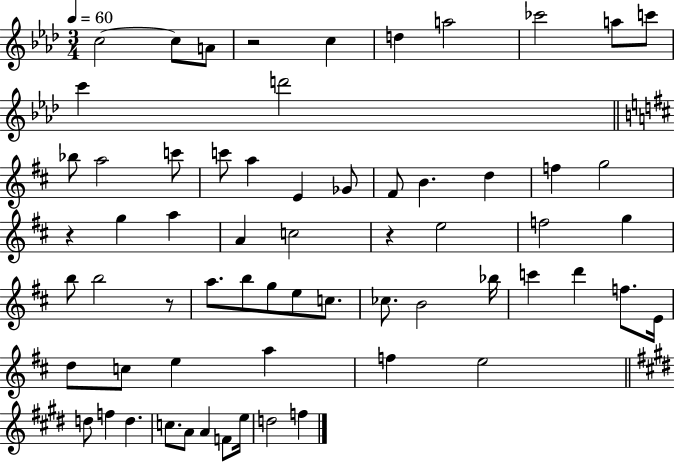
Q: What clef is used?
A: treble